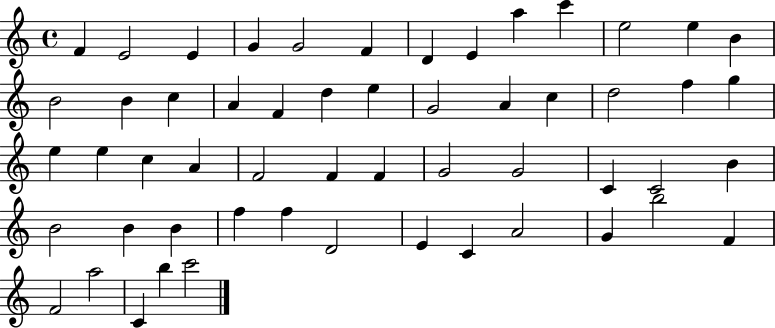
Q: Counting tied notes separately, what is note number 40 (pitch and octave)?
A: B4